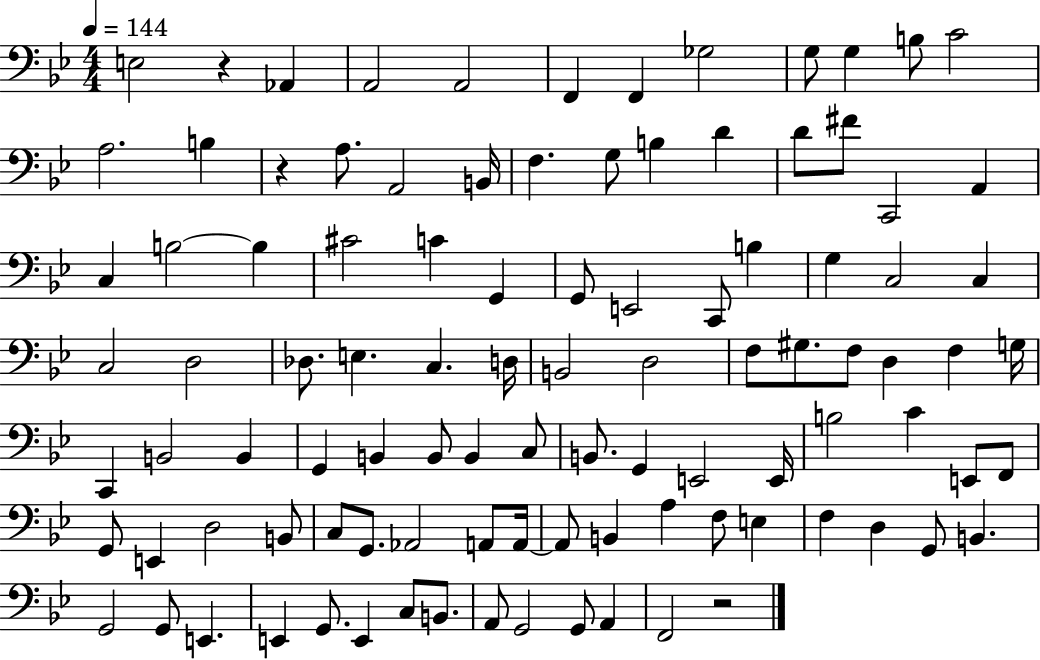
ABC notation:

X:1
T:
M:4/4
L:1/8
Q:1/4=144
K:Bb clef=bass
=E,4 z2 _A,,2 | A,,4 A,,4 | F,,2 F,,2 _G,4 | G, G,2 =B, C4 |
A,6 =B,2 | z2 A,3/2 A,,4 =B,,/2 | F,3 G, =B,2 D2 | D ^F C,,4 A,,2 |
C,2 =B,4- =B,2 | ^C4 =C2 G,,2 | G,, =E,,4 C,, =B,2 | G,2 C,4 C,2 |
C,4 D,4 | _D,3/2 =E,3 C,3 =D,/2 | =B,,4 D,4 | F, ^G,3/2 F, D,2 F,2 =G,/2 |
C,,2 =B,,4 =B,,2 | G,,2 =B,,2 =B,, =B,,2 C, | =B,,3/2 G,,2 =E,,4 =E,,/2 | =B,4 C2 =E,, F,, |
G,, =E,,2 D,4 =B,, | C, G,,3/2 _A,,4 =A,, =A,,/2- | A,, =B,,2 A,2 F, =E,2 | F,2 D,2 G,, =B,,3 |
G,,4 G,, =E,,3 | =E,,2 G,,3/2 =E,,2 C, =B,,3/2 | A,, G,,4 G,, A,,2 | F,,4 z4 |]